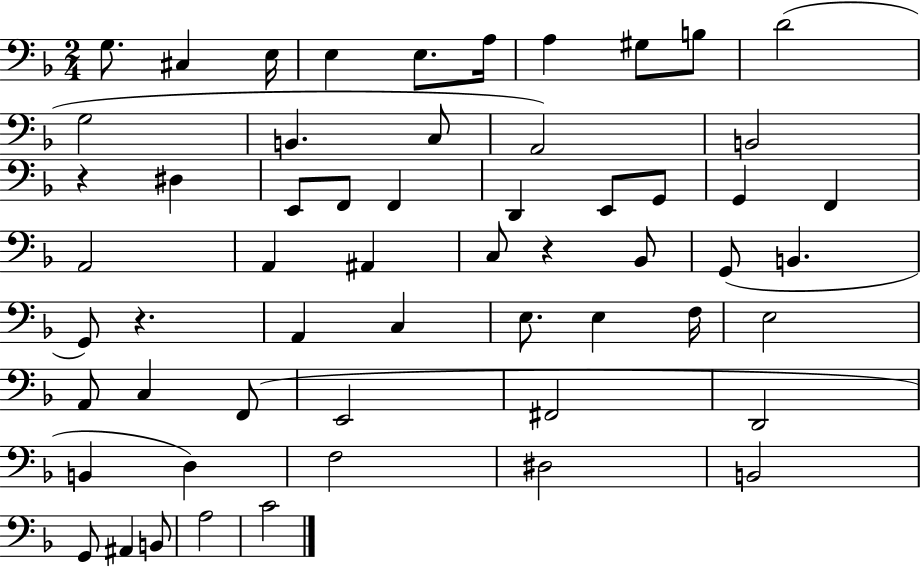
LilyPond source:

{
  \clef bass
  \numericTimeSignature
  \time 2/4
  \key f \major
  g8. cis4 e16 | e4 e8. a16 | a4 gis8 b8 | d'2( | \break g2 | b,4. c8 | a,2) | b,2 | \break r4 dis4 | e,8 f,8 f,4 | d,4 e,8 g,8 | g,4 f,4 | \break a,2 | a,4 ais,4 | c8 r4 bes,8 | g,8( b,4. | \break g,8) r4. | a,4 c4 | e8. e4 f16 | e2 | \break a,8 c4 f,8( | e,2 | fis,2 | d,2 | \break b,4 d4) | f2 | dis2 | b,2 | \break g,8 ais,4 b,8 | a2 | c'2 | \bar "|."
}